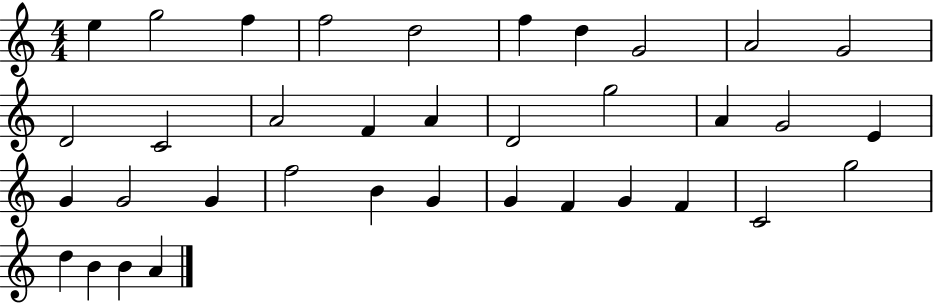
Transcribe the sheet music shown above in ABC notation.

X:1
T:
M:4/4
L:1/8
K:C
e2 g4 f2 | f4 d4 | f2 d2 G4 | A4 G4 |
D4 C4 | A4 F2 A2 | D4 g4 | A2 G4 E2 |
G2 G4 G2 | f4 B2 G2 | G2 F2 G2 F2 | C4 g4 |
d2 B2 B2 A2 |]